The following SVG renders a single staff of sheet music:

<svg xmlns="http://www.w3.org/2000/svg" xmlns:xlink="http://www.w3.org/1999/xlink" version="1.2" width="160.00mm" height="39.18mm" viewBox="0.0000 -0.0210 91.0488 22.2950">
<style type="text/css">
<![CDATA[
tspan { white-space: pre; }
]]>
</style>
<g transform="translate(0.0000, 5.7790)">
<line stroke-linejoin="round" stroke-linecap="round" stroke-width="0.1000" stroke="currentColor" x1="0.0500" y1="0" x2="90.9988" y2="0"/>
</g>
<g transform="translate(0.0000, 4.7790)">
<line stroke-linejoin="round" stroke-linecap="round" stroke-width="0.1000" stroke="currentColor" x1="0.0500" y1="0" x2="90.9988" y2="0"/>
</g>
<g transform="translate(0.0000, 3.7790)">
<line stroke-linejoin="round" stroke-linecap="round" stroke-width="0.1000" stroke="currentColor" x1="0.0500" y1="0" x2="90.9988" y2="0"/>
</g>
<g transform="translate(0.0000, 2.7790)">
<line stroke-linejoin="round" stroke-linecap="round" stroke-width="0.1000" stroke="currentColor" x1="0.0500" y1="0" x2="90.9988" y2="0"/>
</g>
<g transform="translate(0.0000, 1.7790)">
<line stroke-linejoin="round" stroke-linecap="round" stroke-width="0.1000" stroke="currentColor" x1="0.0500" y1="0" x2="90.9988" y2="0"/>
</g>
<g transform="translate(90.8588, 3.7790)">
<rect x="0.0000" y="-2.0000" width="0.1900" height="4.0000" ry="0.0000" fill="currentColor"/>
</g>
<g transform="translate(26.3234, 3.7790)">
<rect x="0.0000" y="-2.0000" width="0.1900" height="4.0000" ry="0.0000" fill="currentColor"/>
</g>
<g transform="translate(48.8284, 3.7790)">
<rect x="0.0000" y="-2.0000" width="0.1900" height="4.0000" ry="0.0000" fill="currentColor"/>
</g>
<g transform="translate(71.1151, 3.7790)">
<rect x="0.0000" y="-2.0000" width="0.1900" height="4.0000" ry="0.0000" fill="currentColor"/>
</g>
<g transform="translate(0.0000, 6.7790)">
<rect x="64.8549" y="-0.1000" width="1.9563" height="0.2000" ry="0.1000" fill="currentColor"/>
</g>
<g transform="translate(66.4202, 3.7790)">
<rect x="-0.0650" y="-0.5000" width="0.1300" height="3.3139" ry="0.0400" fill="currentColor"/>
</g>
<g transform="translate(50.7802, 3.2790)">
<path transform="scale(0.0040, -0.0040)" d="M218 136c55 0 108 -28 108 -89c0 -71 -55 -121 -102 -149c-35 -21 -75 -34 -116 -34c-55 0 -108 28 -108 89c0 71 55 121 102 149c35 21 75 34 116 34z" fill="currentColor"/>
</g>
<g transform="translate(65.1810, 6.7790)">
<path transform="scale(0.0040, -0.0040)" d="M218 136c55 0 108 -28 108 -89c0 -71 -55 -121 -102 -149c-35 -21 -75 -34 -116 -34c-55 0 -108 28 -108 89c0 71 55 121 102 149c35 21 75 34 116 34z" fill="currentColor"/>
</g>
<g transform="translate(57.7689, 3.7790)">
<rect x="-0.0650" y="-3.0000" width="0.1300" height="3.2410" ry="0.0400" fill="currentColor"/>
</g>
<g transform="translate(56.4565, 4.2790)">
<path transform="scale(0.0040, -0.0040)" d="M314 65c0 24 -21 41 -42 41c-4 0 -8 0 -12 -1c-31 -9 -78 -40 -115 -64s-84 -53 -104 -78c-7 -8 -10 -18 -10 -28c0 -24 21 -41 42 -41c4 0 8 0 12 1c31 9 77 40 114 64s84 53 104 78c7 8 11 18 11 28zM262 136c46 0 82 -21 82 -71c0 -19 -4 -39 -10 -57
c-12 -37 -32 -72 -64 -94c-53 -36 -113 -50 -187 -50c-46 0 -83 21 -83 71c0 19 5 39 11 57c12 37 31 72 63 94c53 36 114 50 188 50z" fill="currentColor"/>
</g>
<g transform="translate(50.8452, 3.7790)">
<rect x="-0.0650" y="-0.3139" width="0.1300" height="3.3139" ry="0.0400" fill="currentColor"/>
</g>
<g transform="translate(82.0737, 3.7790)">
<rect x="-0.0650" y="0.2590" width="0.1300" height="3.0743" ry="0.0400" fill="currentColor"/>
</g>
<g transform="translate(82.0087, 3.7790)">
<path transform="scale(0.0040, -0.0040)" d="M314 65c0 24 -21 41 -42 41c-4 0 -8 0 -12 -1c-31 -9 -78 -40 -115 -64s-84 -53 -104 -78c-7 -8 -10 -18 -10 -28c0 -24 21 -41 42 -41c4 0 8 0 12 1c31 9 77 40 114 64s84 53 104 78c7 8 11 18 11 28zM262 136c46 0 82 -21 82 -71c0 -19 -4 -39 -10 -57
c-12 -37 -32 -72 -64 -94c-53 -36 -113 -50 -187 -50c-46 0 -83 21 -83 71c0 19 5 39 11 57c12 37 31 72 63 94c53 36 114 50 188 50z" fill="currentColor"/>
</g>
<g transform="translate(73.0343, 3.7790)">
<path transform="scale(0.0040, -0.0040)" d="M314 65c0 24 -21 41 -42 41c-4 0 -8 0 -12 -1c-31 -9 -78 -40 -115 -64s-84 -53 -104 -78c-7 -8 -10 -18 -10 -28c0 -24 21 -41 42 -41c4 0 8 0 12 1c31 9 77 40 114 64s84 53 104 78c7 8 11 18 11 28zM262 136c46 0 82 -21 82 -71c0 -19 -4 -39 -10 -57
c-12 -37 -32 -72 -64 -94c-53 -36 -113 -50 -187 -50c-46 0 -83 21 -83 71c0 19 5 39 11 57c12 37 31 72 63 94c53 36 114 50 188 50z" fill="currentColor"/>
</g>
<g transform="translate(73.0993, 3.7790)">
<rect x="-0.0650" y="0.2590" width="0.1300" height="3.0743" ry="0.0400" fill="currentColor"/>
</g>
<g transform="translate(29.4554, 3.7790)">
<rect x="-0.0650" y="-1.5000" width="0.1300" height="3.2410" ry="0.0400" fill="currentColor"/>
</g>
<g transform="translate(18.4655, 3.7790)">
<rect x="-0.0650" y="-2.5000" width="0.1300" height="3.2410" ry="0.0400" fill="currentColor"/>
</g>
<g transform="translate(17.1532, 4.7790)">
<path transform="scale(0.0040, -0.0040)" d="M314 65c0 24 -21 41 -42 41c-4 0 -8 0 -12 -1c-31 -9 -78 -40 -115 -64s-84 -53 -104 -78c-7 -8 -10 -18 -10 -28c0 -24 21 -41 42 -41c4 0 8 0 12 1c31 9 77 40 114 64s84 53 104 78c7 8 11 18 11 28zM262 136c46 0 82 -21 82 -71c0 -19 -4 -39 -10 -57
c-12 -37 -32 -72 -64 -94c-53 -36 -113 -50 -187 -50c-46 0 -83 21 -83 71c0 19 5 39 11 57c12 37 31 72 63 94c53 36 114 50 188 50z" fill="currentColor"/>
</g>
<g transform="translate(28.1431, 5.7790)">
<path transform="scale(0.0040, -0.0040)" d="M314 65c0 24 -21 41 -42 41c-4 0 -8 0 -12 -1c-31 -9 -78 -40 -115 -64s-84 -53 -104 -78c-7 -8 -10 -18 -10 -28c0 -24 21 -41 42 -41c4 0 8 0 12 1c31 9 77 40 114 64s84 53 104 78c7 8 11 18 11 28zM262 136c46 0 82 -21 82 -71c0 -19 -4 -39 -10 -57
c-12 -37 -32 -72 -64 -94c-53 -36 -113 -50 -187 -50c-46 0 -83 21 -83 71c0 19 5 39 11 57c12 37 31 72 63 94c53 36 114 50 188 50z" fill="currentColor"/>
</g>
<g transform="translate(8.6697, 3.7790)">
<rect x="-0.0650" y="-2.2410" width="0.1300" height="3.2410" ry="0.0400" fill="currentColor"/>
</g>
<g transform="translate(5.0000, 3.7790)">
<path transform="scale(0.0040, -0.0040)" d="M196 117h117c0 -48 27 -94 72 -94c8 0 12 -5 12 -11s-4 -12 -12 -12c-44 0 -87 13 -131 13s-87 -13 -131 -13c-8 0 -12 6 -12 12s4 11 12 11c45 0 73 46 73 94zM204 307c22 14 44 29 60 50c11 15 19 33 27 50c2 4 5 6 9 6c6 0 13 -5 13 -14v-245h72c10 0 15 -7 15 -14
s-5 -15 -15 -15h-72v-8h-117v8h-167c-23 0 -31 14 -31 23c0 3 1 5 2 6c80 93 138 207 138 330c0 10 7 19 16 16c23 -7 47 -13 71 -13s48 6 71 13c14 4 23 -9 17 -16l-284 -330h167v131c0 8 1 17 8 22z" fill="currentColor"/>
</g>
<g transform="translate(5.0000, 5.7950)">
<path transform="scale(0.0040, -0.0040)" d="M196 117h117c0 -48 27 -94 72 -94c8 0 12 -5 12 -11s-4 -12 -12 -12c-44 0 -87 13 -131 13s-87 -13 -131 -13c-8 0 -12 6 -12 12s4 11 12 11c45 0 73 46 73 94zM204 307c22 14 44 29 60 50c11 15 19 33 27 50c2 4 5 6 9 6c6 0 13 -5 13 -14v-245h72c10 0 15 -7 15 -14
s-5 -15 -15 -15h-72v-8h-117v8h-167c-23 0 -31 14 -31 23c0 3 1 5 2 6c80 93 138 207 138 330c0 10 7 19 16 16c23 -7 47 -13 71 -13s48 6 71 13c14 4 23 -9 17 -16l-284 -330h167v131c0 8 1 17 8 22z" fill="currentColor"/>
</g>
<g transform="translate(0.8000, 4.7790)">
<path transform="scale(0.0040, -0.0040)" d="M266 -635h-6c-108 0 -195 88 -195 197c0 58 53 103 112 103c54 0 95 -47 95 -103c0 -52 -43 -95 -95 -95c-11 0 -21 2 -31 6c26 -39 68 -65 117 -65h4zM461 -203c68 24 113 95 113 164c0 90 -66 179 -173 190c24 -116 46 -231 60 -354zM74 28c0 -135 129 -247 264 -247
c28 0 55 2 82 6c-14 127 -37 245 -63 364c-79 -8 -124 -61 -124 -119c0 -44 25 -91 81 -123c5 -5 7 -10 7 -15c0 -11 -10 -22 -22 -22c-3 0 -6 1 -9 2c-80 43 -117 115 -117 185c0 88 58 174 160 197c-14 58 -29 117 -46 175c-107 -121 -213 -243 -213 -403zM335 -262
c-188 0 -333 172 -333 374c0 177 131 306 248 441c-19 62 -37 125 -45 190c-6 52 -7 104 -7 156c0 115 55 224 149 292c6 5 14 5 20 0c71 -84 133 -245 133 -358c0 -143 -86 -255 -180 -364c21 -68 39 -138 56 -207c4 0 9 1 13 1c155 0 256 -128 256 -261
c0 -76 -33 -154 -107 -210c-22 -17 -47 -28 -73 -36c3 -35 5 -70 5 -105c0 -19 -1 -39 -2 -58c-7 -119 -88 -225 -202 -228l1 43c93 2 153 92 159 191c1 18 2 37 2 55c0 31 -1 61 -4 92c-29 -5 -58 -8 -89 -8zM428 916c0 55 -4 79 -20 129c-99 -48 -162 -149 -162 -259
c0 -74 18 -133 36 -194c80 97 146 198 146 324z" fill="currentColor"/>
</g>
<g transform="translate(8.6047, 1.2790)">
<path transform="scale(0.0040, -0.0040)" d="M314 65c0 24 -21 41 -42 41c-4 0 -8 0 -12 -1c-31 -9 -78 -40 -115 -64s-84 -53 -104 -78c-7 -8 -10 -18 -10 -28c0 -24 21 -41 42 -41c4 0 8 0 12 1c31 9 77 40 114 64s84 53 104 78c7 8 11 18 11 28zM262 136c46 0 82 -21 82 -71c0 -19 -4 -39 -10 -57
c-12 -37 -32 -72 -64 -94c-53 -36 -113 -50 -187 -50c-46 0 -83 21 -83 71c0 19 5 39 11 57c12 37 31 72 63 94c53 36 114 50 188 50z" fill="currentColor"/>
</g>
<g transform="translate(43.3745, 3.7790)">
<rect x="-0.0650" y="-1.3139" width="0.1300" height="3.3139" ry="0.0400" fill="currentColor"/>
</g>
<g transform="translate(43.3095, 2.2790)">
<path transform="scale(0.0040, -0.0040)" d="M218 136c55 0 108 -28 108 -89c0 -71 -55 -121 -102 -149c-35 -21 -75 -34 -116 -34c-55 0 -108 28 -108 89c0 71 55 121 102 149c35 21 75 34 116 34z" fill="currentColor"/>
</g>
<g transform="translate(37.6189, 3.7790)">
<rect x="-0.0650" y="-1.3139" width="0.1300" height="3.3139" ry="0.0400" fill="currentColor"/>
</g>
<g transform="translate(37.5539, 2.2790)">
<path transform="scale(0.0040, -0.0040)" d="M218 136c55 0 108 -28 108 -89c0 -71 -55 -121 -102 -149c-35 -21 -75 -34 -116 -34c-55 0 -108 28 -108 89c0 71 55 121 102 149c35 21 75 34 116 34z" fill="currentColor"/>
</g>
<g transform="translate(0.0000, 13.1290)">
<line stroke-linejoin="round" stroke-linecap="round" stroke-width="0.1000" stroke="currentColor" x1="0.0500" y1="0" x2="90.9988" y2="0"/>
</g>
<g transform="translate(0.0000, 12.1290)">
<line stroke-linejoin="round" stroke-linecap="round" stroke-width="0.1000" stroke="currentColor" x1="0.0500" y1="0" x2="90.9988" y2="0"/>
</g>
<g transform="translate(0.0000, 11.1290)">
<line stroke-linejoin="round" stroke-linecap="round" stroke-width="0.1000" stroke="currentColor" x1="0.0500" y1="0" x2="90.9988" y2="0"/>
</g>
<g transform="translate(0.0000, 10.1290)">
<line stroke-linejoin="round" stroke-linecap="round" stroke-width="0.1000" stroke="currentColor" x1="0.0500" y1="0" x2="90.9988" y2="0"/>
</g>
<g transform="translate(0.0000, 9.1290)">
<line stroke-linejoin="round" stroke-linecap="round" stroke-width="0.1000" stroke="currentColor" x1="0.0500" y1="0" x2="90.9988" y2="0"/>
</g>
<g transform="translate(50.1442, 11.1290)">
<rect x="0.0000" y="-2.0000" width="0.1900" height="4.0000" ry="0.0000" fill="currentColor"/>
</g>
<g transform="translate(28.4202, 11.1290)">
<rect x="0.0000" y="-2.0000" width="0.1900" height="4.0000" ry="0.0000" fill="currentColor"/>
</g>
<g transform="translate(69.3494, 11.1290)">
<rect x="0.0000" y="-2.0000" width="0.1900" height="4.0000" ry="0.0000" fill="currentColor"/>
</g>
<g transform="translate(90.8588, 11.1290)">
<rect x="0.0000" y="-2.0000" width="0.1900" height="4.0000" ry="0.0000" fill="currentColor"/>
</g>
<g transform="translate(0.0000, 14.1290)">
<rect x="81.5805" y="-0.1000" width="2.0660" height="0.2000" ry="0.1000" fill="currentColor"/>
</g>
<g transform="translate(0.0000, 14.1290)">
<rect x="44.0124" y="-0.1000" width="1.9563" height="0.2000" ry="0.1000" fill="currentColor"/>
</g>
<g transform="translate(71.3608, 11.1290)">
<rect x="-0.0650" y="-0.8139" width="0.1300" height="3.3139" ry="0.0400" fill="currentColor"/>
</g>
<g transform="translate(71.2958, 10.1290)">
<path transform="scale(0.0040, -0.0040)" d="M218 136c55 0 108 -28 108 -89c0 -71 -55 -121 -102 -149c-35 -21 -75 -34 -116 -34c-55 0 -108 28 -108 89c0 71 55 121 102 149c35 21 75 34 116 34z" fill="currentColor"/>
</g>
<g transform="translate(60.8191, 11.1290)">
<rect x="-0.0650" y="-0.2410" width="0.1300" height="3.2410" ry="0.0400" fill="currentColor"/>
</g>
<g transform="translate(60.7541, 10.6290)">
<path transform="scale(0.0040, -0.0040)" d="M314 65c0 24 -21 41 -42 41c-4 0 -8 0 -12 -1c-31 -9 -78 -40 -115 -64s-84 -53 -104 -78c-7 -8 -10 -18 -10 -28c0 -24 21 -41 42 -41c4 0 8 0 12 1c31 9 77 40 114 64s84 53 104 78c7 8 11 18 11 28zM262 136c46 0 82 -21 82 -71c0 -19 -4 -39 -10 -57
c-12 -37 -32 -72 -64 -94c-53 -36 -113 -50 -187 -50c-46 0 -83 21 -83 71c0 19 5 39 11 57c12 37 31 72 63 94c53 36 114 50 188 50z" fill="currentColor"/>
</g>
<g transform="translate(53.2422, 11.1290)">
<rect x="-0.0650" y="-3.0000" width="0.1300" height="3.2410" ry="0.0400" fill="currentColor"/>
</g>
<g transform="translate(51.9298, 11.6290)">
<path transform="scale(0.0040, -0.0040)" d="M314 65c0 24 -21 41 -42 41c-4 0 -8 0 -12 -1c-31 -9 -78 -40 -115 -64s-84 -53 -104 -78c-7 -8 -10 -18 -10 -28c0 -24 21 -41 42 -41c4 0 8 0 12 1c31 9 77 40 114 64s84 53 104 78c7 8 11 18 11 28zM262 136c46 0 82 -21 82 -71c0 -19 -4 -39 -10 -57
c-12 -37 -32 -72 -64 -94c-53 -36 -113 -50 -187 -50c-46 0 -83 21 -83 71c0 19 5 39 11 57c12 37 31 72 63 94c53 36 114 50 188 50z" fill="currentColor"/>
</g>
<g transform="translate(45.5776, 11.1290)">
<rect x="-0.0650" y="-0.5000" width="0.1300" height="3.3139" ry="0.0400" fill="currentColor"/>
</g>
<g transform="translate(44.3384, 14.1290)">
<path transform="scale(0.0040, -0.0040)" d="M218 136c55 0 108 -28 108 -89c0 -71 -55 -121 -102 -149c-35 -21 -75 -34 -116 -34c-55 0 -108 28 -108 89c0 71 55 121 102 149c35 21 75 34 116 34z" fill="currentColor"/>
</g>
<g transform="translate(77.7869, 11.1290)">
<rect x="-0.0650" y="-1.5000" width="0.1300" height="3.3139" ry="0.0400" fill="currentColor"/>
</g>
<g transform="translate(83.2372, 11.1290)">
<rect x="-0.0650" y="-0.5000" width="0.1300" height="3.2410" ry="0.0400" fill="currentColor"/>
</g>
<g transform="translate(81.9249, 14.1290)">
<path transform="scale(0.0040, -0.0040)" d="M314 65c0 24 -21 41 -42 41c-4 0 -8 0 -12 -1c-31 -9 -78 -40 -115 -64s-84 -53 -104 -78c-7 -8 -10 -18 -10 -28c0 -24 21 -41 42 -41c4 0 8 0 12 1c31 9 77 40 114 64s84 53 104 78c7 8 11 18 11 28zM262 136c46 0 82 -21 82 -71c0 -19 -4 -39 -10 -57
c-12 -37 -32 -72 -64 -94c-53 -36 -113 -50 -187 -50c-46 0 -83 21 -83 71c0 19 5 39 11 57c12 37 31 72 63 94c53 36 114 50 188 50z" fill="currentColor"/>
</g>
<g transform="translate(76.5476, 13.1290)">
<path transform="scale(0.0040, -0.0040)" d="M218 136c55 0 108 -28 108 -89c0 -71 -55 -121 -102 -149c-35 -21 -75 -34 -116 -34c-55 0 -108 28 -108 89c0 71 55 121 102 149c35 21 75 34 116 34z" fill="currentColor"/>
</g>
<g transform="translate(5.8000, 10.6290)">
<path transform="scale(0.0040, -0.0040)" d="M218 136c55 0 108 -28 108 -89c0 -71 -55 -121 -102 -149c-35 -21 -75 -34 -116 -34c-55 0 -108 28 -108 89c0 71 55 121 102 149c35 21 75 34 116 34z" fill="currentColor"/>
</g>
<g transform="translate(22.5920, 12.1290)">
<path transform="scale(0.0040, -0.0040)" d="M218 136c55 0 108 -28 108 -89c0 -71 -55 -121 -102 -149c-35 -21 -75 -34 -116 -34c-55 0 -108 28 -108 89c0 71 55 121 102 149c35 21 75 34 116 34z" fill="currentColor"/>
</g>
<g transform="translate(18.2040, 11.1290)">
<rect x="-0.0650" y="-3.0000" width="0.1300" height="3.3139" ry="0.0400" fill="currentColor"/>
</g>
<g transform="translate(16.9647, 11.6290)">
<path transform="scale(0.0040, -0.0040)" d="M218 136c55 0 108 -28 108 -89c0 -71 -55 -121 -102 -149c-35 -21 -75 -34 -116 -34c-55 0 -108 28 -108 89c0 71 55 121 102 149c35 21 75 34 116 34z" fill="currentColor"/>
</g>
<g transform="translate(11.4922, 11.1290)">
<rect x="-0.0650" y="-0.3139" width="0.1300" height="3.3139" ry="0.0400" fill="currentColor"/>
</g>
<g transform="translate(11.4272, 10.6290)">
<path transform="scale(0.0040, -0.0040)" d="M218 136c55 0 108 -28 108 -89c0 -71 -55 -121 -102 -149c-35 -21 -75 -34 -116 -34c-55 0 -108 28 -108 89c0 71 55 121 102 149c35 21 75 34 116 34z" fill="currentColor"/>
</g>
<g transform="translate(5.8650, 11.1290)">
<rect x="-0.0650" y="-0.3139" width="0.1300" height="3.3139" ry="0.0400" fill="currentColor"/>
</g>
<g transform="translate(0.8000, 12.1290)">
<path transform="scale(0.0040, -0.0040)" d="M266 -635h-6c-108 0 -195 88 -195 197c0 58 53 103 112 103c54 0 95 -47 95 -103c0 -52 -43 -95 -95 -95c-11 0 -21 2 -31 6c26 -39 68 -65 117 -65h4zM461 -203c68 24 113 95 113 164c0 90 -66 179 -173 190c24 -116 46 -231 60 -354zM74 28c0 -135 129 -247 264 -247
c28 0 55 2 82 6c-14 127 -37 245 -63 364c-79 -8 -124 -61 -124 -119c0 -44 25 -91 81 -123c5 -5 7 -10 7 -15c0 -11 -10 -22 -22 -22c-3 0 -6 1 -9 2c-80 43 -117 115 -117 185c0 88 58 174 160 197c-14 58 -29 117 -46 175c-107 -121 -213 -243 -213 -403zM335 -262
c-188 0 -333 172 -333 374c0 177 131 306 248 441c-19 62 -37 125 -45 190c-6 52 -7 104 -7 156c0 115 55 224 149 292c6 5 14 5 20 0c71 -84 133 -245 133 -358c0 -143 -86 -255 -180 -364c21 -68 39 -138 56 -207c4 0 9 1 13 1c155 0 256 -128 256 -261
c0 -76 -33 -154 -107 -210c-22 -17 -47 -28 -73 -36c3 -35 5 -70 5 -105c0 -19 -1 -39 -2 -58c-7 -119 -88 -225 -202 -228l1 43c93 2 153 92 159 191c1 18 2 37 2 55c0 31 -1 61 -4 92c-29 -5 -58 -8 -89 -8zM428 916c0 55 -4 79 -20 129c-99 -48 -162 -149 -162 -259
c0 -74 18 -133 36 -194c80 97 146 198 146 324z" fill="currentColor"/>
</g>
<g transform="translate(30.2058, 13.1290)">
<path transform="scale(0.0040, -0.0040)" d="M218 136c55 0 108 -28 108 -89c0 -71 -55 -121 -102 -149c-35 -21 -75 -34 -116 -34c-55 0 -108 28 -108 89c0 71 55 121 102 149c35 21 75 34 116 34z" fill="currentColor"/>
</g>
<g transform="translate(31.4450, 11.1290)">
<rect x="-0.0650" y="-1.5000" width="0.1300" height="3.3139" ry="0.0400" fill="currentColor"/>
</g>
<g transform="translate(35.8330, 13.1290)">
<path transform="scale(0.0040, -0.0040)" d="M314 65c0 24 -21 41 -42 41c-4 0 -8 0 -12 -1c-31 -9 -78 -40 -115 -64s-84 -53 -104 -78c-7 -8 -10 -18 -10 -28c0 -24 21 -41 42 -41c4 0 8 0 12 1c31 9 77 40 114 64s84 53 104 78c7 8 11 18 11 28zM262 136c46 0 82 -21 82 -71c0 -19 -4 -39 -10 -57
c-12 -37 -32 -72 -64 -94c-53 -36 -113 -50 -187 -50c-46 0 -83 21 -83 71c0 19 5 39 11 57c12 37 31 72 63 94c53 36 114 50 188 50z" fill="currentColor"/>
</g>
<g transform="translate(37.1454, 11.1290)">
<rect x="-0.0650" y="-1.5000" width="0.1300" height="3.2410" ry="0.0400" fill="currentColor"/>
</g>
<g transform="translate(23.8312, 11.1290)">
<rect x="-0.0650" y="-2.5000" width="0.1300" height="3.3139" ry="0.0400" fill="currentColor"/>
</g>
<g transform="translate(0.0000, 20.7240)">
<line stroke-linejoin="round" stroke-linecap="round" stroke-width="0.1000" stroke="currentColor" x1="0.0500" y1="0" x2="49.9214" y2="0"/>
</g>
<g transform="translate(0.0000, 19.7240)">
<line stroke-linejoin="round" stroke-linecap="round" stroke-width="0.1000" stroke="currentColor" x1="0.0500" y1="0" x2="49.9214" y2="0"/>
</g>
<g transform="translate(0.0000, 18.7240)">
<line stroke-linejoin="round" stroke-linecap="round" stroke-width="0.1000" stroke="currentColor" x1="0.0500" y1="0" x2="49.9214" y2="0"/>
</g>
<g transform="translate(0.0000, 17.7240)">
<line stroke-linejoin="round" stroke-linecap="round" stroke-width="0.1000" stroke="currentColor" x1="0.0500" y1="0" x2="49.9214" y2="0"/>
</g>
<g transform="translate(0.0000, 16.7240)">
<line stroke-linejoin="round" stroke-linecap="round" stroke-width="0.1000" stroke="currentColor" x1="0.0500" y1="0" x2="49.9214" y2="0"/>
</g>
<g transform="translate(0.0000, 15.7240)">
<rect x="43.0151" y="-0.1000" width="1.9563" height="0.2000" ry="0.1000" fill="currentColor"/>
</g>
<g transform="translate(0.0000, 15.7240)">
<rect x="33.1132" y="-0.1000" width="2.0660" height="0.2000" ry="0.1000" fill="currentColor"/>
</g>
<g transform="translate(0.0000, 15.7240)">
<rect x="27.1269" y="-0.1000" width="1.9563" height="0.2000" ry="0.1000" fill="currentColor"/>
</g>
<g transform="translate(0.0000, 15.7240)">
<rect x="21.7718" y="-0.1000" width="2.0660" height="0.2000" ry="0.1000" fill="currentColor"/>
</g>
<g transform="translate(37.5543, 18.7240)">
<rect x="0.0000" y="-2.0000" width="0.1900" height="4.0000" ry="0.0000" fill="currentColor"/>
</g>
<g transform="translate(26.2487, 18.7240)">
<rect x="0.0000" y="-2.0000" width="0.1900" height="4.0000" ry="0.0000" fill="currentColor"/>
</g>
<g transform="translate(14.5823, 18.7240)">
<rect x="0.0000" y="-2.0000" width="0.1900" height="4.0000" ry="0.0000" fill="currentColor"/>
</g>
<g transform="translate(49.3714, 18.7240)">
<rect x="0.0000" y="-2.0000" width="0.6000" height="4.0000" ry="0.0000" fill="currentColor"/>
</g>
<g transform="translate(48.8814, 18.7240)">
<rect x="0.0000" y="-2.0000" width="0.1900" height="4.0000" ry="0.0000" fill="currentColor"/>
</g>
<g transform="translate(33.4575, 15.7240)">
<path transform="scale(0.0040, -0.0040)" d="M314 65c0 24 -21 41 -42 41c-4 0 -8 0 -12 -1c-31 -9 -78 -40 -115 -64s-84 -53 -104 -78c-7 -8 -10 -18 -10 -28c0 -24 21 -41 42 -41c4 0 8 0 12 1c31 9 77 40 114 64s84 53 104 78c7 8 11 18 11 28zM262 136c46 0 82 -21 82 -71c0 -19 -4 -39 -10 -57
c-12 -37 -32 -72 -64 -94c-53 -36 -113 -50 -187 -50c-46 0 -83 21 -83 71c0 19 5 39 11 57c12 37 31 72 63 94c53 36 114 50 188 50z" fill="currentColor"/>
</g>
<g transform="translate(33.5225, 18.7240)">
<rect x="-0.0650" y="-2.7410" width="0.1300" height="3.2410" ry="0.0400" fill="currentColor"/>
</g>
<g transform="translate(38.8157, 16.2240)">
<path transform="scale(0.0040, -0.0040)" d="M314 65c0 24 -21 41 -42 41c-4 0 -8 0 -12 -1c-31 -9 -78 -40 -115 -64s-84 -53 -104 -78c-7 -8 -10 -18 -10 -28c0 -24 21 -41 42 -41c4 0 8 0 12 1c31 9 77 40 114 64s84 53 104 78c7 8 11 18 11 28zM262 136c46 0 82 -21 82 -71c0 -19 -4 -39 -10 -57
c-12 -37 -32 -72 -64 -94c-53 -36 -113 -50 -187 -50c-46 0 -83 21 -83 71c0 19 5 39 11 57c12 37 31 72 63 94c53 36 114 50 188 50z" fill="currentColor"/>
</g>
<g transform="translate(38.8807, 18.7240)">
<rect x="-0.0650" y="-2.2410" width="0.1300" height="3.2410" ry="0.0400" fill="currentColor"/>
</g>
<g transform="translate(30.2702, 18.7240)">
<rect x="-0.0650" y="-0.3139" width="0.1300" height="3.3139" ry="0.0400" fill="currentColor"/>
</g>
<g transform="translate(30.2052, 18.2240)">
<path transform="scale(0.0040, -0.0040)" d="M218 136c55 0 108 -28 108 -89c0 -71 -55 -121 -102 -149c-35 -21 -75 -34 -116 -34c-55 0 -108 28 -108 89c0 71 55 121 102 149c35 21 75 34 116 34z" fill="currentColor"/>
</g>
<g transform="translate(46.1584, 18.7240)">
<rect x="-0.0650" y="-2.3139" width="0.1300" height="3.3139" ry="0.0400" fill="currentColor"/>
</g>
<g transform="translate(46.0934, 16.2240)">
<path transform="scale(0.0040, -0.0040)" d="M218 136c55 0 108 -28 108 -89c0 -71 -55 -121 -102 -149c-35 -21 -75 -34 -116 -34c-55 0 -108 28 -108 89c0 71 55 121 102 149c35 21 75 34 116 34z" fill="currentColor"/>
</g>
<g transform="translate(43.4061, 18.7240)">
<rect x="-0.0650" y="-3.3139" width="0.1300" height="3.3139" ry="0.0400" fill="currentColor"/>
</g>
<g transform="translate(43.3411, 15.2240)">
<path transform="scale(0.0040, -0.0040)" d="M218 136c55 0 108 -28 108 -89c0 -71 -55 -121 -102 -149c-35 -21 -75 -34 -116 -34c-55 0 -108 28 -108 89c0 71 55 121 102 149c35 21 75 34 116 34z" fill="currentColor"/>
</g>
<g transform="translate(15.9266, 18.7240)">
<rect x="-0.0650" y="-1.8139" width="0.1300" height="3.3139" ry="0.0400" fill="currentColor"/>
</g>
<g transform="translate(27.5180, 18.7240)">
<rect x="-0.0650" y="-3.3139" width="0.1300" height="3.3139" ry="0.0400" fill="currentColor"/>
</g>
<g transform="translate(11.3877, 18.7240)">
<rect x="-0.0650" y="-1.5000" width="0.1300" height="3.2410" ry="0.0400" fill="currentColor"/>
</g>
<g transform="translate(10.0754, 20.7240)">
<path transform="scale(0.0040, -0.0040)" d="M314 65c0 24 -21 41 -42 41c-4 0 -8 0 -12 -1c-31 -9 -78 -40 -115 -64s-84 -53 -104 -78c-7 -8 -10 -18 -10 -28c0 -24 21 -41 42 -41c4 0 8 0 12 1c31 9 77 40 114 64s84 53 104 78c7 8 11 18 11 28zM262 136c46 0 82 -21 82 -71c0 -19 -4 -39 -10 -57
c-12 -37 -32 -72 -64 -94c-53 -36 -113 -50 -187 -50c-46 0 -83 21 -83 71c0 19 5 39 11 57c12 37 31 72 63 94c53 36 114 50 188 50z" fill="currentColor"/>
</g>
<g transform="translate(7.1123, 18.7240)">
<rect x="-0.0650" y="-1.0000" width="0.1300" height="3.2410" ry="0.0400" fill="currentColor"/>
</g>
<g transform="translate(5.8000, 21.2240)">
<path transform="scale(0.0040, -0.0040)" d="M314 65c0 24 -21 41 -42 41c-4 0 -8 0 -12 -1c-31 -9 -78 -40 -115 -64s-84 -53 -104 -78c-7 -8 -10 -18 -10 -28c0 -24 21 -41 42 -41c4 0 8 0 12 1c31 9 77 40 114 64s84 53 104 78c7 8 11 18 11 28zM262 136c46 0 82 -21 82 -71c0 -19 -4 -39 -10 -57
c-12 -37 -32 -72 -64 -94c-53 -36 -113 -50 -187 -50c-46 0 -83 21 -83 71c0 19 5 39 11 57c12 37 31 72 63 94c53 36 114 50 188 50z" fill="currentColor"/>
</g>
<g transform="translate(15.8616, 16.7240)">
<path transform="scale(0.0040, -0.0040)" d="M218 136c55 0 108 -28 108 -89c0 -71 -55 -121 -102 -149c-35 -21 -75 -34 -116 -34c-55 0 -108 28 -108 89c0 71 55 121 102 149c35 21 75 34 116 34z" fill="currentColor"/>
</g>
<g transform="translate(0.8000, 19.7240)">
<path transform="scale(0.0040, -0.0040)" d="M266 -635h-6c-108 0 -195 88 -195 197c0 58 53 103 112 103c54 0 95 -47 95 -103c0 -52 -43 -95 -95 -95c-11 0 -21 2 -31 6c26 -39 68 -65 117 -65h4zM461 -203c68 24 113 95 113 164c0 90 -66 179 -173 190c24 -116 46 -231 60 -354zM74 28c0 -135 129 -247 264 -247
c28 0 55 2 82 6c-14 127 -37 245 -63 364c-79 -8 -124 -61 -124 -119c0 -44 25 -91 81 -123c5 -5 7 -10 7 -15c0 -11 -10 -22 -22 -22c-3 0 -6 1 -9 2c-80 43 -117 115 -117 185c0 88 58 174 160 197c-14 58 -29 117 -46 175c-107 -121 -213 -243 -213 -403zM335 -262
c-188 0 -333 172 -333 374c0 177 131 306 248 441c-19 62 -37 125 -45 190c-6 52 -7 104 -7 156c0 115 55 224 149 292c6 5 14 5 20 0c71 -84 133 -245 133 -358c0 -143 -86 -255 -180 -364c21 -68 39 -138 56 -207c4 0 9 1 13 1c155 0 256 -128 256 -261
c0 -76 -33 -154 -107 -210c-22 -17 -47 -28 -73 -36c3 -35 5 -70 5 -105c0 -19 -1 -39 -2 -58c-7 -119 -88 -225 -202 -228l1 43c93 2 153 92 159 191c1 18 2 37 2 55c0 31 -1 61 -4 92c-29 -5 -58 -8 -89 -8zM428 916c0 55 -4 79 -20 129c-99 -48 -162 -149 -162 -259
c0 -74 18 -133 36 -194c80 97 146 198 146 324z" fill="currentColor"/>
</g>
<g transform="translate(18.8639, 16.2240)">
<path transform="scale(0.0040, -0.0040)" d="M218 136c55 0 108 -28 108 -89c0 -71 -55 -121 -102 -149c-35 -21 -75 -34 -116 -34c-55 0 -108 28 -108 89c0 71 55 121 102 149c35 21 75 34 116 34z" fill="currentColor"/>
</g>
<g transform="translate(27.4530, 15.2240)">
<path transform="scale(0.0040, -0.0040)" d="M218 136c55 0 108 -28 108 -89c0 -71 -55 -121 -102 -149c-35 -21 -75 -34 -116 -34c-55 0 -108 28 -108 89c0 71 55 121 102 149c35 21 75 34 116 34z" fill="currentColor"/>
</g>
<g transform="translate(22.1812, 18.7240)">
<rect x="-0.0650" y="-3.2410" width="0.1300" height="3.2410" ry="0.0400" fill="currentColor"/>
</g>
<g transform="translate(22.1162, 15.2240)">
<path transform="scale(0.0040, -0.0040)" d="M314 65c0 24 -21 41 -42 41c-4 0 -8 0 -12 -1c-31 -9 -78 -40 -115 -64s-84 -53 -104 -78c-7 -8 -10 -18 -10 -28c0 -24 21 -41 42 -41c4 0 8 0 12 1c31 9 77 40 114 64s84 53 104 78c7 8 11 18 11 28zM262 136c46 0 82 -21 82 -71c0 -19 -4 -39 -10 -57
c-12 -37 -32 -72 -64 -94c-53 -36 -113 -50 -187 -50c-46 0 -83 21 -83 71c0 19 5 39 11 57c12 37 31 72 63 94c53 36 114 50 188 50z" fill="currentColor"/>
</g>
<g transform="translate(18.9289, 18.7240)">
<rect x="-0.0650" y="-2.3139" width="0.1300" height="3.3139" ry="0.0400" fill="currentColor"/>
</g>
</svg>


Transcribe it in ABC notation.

X:1
T:
M:4/4
L:1/8
K:C
g4 G4 | E4 e2 e2 | c2 A4 C2 | B4 B4 |
c2 c2 A2 G2 | E2 E4 C2 | A4 c4 | d2 E2 C4 |
D4 E4 | f2 g2 b4 | b2 c2 a4 | g4 b2 g2 |]